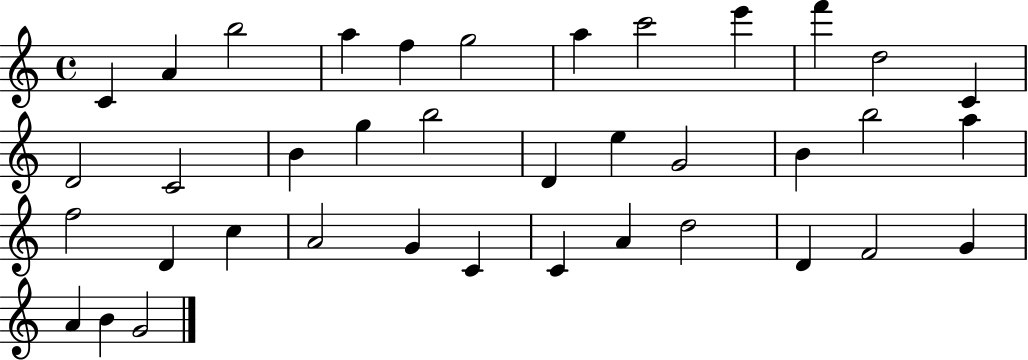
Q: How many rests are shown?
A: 0